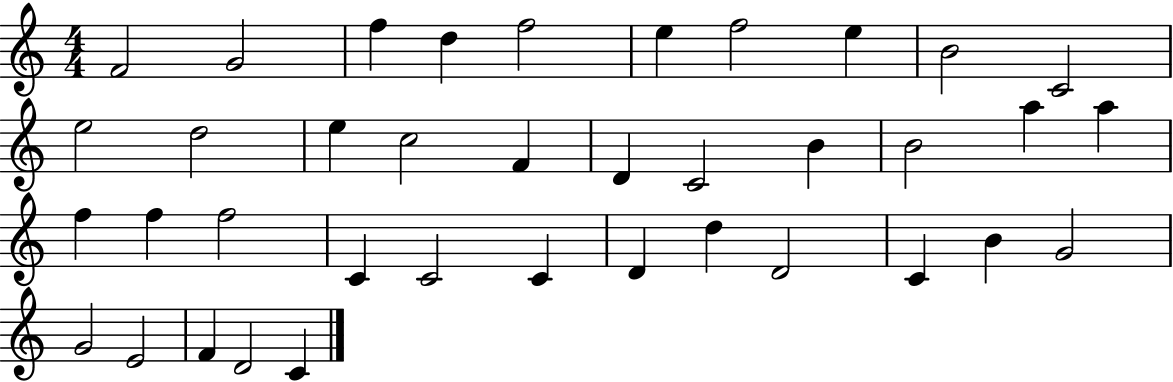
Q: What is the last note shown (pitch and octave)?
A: C4